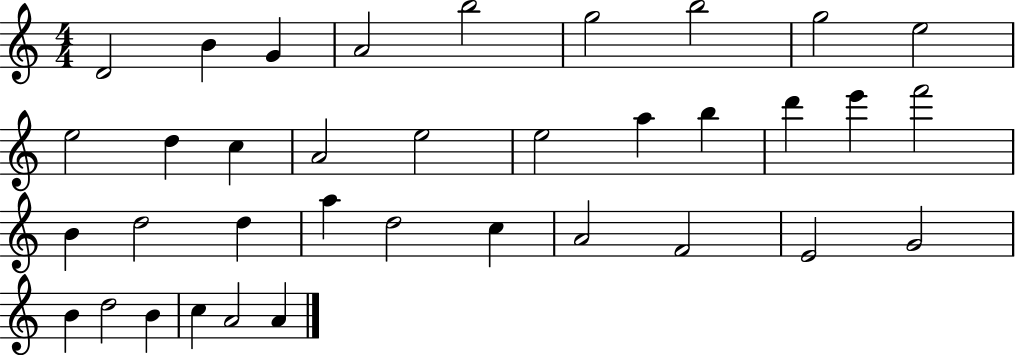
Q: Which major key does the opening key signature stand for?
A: C major